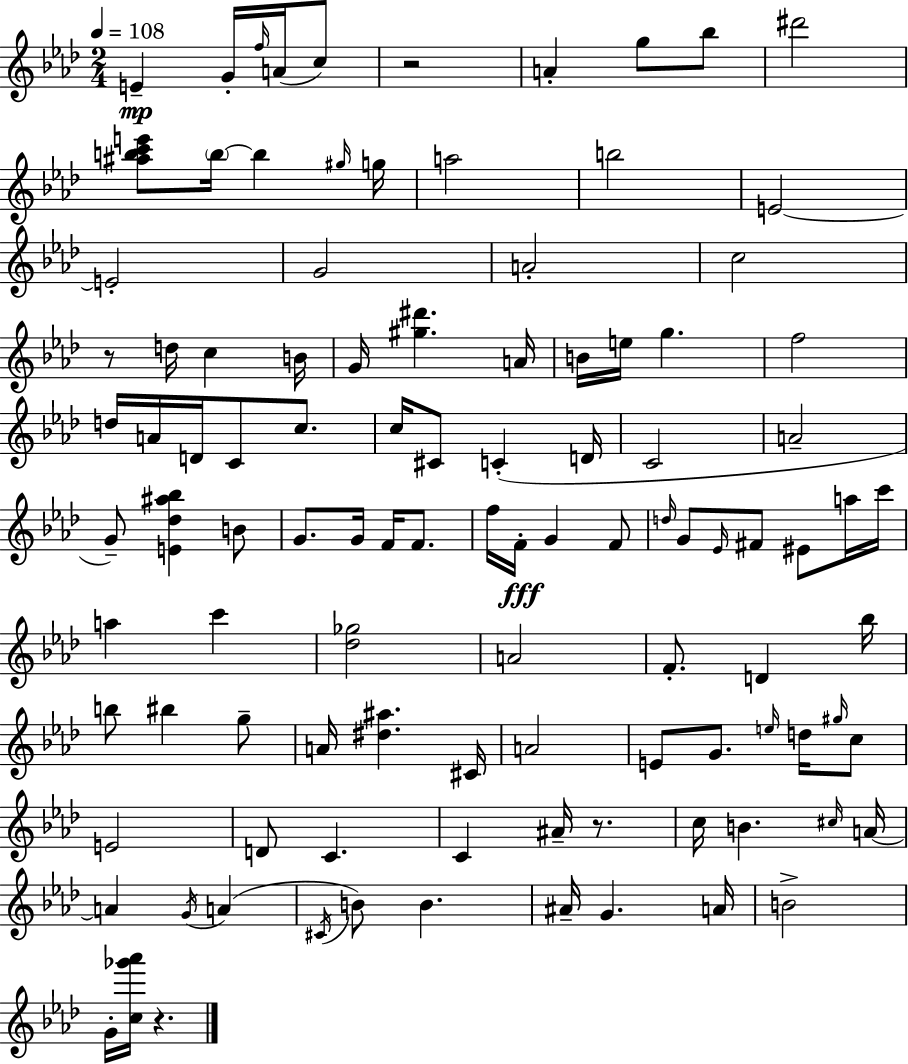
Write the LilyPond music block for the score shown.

{
  \clef treble
  \numericTimeSignature
  \time 2/4
  \key f \minor
  \tempo 4 = 108
  e'4--\mp g'16-. \grace { f''16 }( a'16 c''8) | r2 | a'4-. g''8 bes''8 | dis'''2 | \break <ais'' b'' c''' e'''>8 \parenthesize b''16~ b''4 \grace { gis''16 } g''16 | a''2 | b''2 | e'2~ | \break e'2-. | g'2 | a'2-. | c''2 | \break r8 d''16 c''4 b'16 | g'16 <gis'' dis'''>4. a'16 | b'16 e''16 g''4. | f''2 | \break d''16 a'16 d'16 c'8 c''8. | c''16 cis'8 c'4-.( d'16 | c'2 | a'2-- | \break g'8--) <e' des'' ais'' bes''>4 b'8 | g'8. g'16 f'16 f'8. | f''16 f'16-.\fff g'4 f'8 | \grace { d''16 } g'8 \grace { ees'16 } fis'8 eis'8 a''16 c'''16 | \break a''4 c'''4 | <des'' ges''>2 | a'2 | f'8.-. d'4 bes''16 | \break b''8 bis''4 g''8-- | a'16 <dis'' ais''>4. cis'16 | a'2 | e'8 g'8. \grace { e''16 } d''16 \grace { gis''16 } c''8 | \break e'2 | d'8 c'4. | c'4 ais'16-- r8. | c''16 b'4. \grace { cis''16 } a'16~ | \break a'4 \acciaccatura { g'16 }( a'4 | \acciaccatura { cis'16 }) b'8 b'4. | ais'16-- g'4. a'16 | b'2-> | \break g'16-. <c'' ges''' aes'''>16 r4. | \bar "|."
}